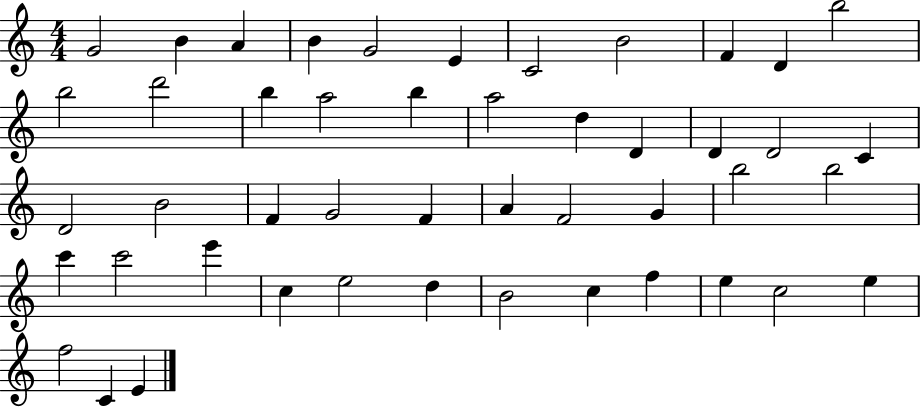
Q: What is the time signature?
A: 4/4